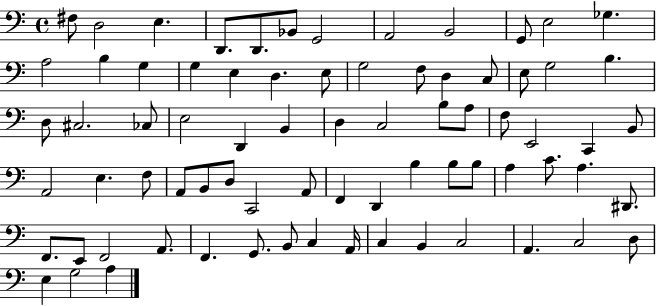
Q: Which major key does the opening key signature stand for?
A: C major